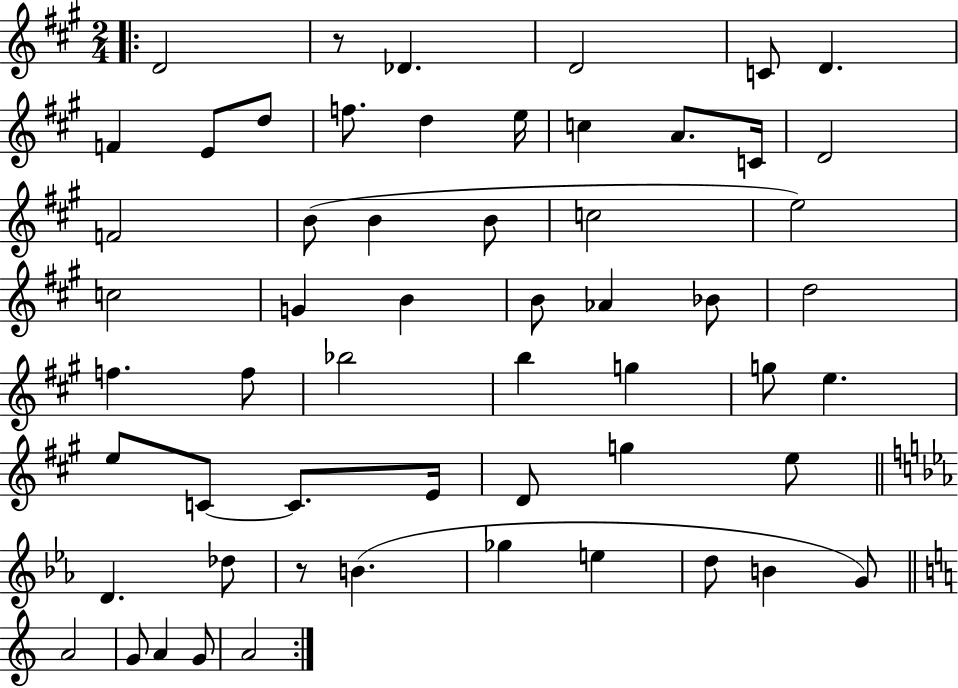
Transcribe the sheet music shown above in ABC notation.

X:1
T:
M:2/4
L:1/8
K:A
|: D4 | z _D3 | D4 | =C D3 |
=F2 E d | =f3/2 d2 e/2 | =c2 A3/2 =C/2 | D4 |
=F4 | (B B2 B | =c4 | e4) |
=c4 | =G2 B2 | B _A2 _B | d4 |
=f3 =f | _b4 | b2 =g2 | =g e3 |
e =C- =C3/2 E/2 | D =g2 e ||
K:Eb
D3 _d | z (=B3 | _g2 =e2 | d =B2 G) ||
K:C
A4 | G A2 G | A4 :|